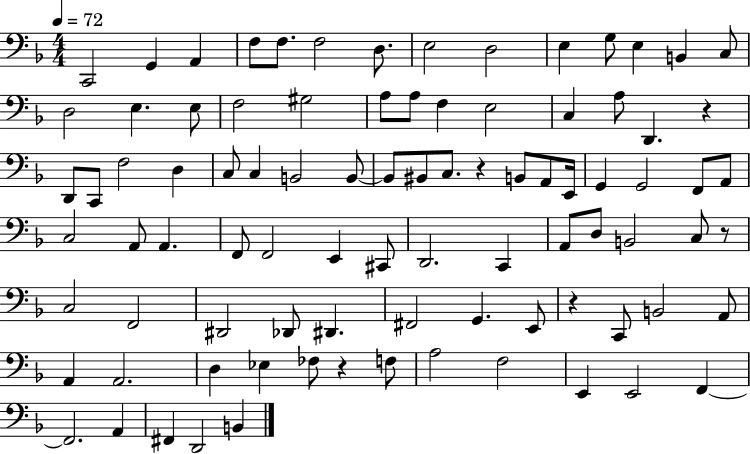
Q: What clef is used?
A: bass